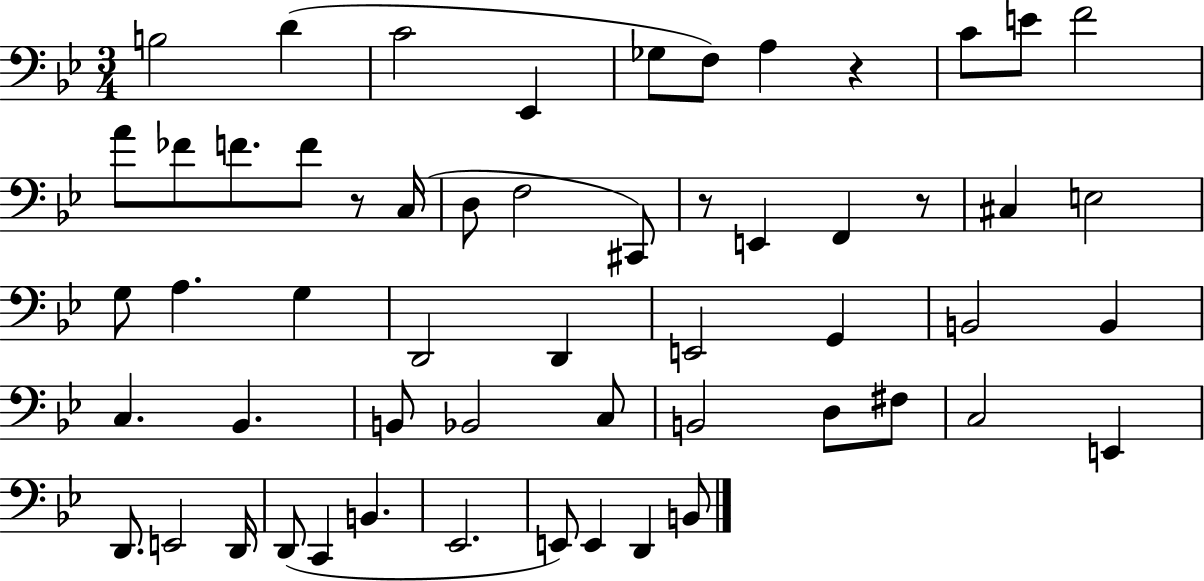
{
  \clef bass
  \numericTimeSignature
  \time 3/4
  \key bes \major
  b2 d'4( | c'2 ees,4 | ges8 f8) a4 r4 | c'8 e'8 f'2 | \break a'8 fes'8 f'8. f'8 r8 c16( | d8 f2 cis,8) | r8 e,4 f,4 r8 | cis4 e2 | \break g8 a4. g4 | d,2 d,4 | e,2 g,4 | b,2 b,4 | \break c4. bes,4. | b,8 bes,2 c8 | b,2 d8 fis8 | c2 e,4 | \break d,8. e,2 d,16 | d,8( c,4 b,4. | ees,2. | e,8) e,4 d,4 b,8 | \break \bar "|."
}